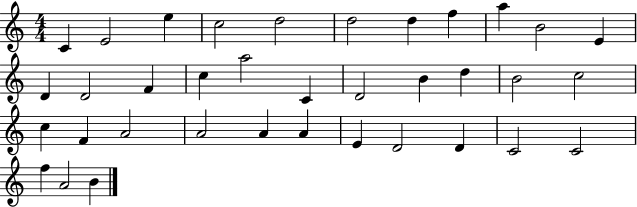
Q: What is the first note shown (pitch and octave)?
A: C4